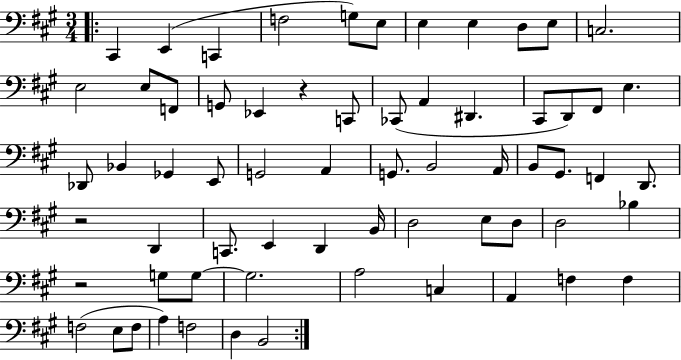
X:1
T:
M:3/4
L:1/8
K:A clef=bass
|: C,,2 (E,,2 =C,,2 | =F,4 =G,) E, | E,2 E,2 D, E, | =C,6 |
E,4 E, =F,, | =G,, _E,,2 z2 =C,, | (_C,, A,,2 ^D,,3 | C,, D,,) F,, E,3 |
_D,, _B,,2 _G,,2 E,, | =G,,4 A,,2 | =G,,3/2 B,,4 A,,/2 | B,, G,,3/2 =F,,2 D,,3/2 |
z4 D,,2 | =C,,3/2 E,,2 D,,2 B,,/2 | D,4 E, D, | D,4 _B,2 |
z4 =G, =G,- | =G,6 | A,4 =C,2 | A,,2 =F,2 =F,2 |
(=F,4 E, =F, | A,2) =F,4 | D,2 B,,4 :|